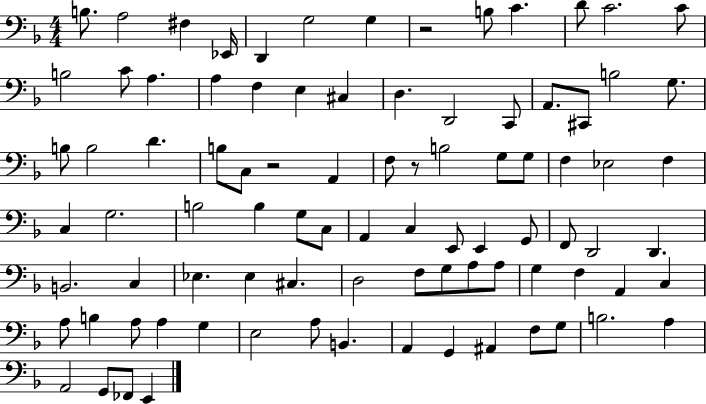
B3/e. A3/h F#3/q Eb2/s D2/q G3/h G3/q R/h B3/e C4/q. D4/e C4/h. C4/e B3/h C4/e A3/q. A3/q F3/q E3/q C#3/q D3/q. D2/h C2/e A2/e. C#2/e B3/h G3/e. B3/e B3/h D4/q. B3/e C3/e R/h A2/q F3/e R/e B3/h G3/e G3/e F3/q Eb3/h F3/q C3/q G3/h. B3/h B3/q G3/e C3/e A2/q C3/q E2/e E2/q G2/e F2/e D2/h D2/q. B2/h. C3/q Eb3/q. Eb3/q C#3/q. D3/h F3/e G3/e A3/e A3/e G3/q F3/q A2/q C3/q A3/e B3/q A3/e A3/q G3/q E3/h A3/e B2/q. A2/q G2/q A#2/q F3/e G3/e B3/h. A3/q A2/h G2/e Fb2/e E2/q